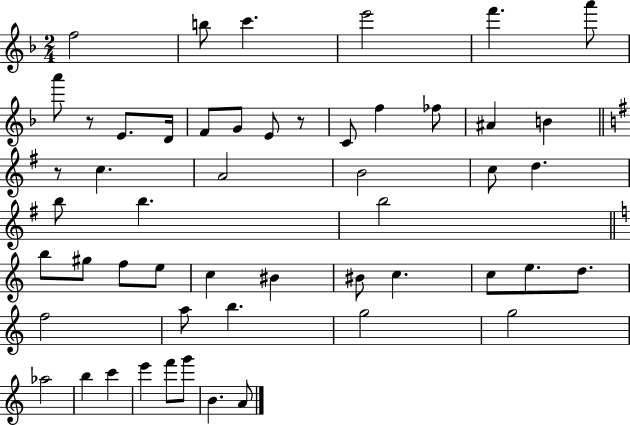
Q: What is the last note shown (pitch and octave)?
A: A4